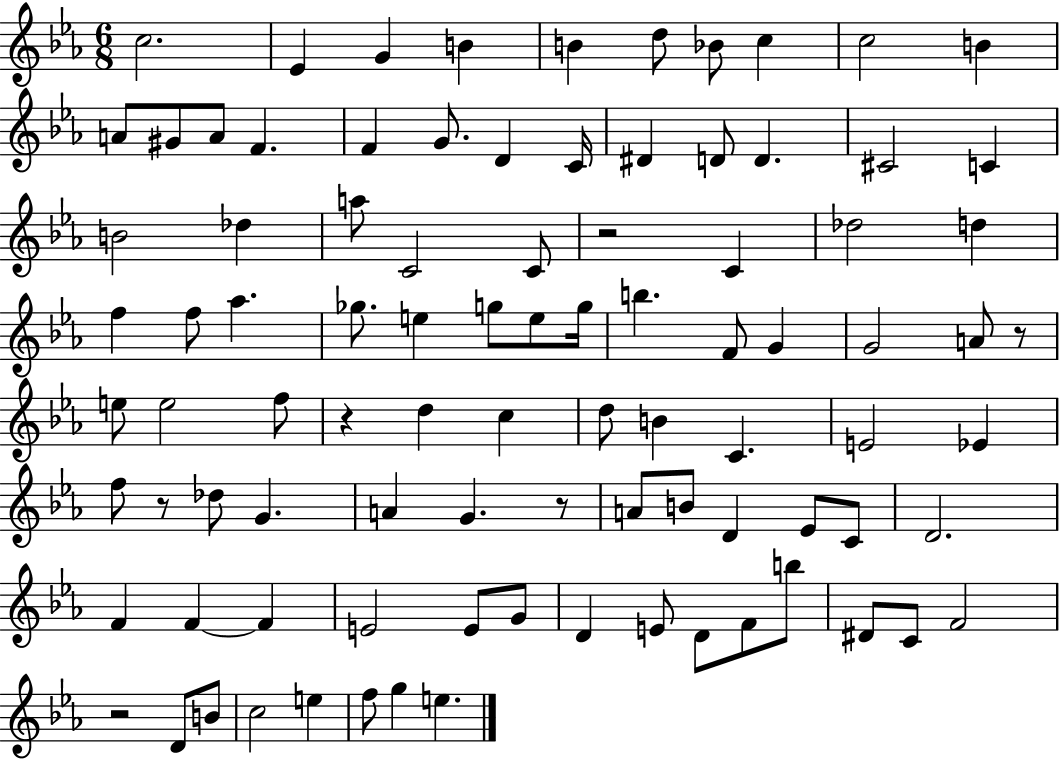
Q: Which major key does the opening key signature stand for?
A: Eb major